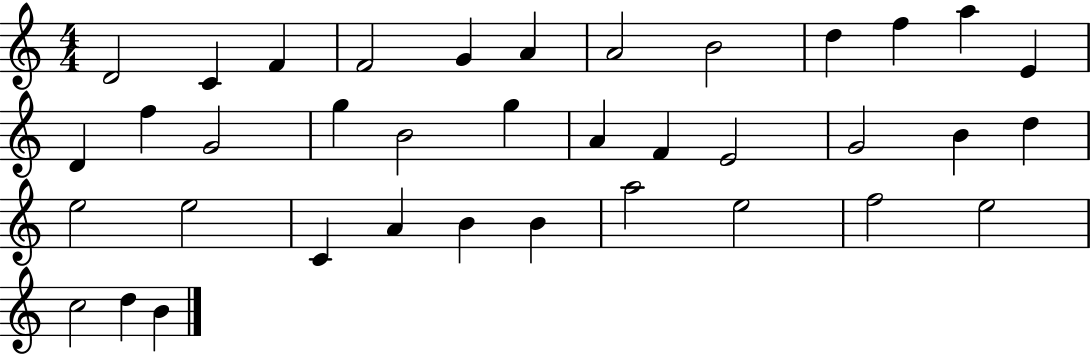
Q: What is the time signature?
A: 4/4